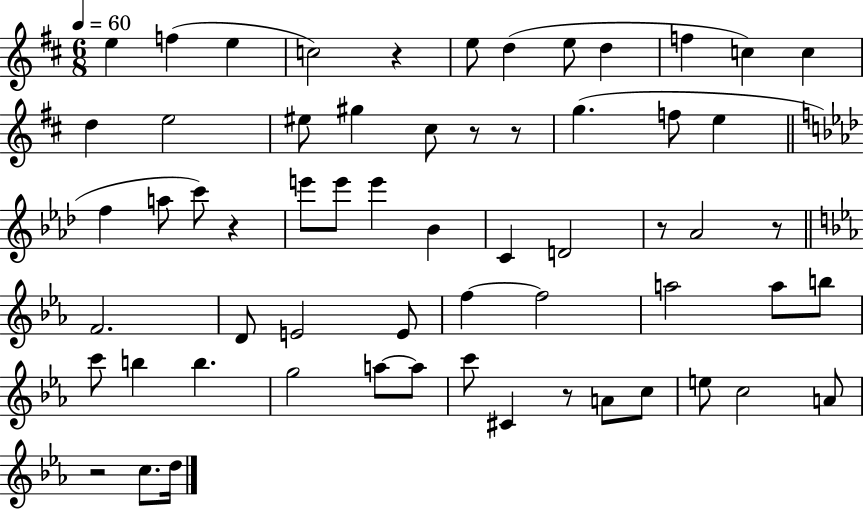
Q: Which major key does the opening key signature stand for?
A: D major